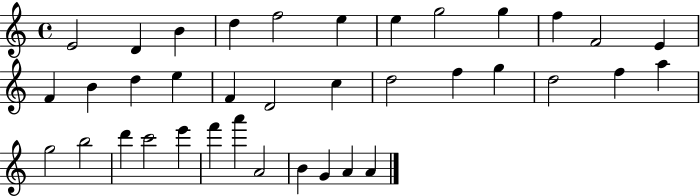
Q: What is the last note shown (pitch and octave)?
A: A4